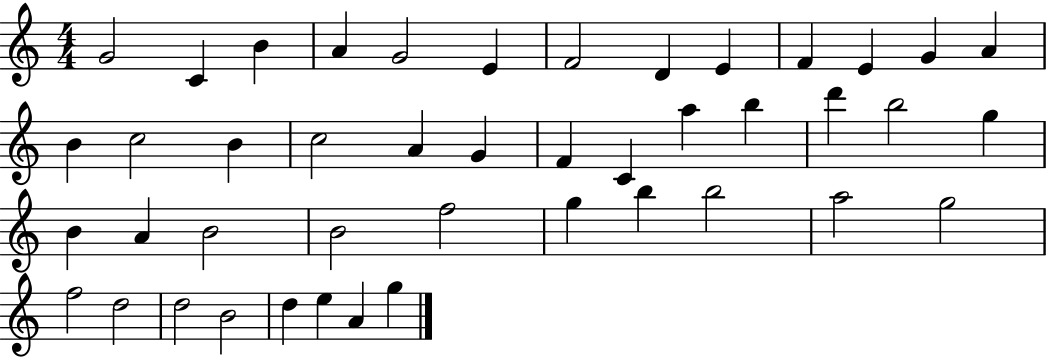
G4/h C4/q B4/q A4/q G4/h E4/q F4/h D4/q E4/q F4/q E4/q G4/q A4/q B4/q C5/h B4/q C5/h A4/q G4/q F4/q C4/q A5/q B5/q D6/q B5/h G5/q B4/q A4/q B4/h B4/h F5/h G5/q B5/q B5/h A5/h G5/h F5/h D5/h D5/h B4/h D5/q E5/q A4/q G5/q